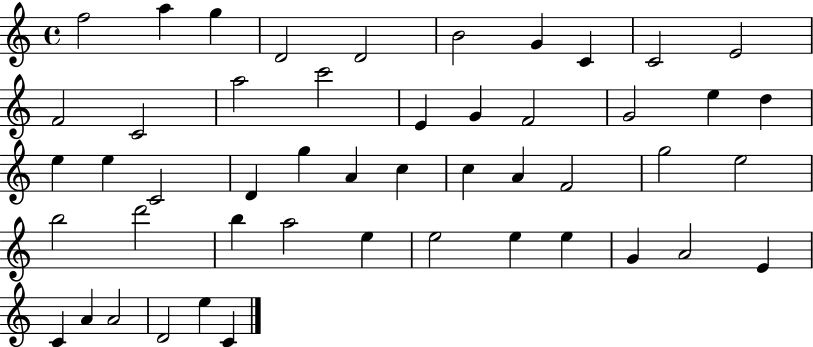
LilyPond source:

{
  \clef treble
  \time 4/4
  \defaultTimeSignature
  \key c \major
  f''2 a''4 g''4 | d'2 d'2 | b'2 g'4 c'4 | c'2 e'2 | \break f'2 c'2 | a''2 c'''2 | e'4 g'4 f'2 | g'2 e''4 d''4 | \break e''4 e''4 c'2 | d'4 g''4 a'4 c''4 | c''4 a'4 f'2 | g''2 e''2 | \break b''2 d'''2 | b''4 a''2 e''4 | e''2 e''4 e''4 | g'4 a'2 e'4 | \break c'4 a'4 a'2 | d'2 e''4 c'4 | \bar "|."
}